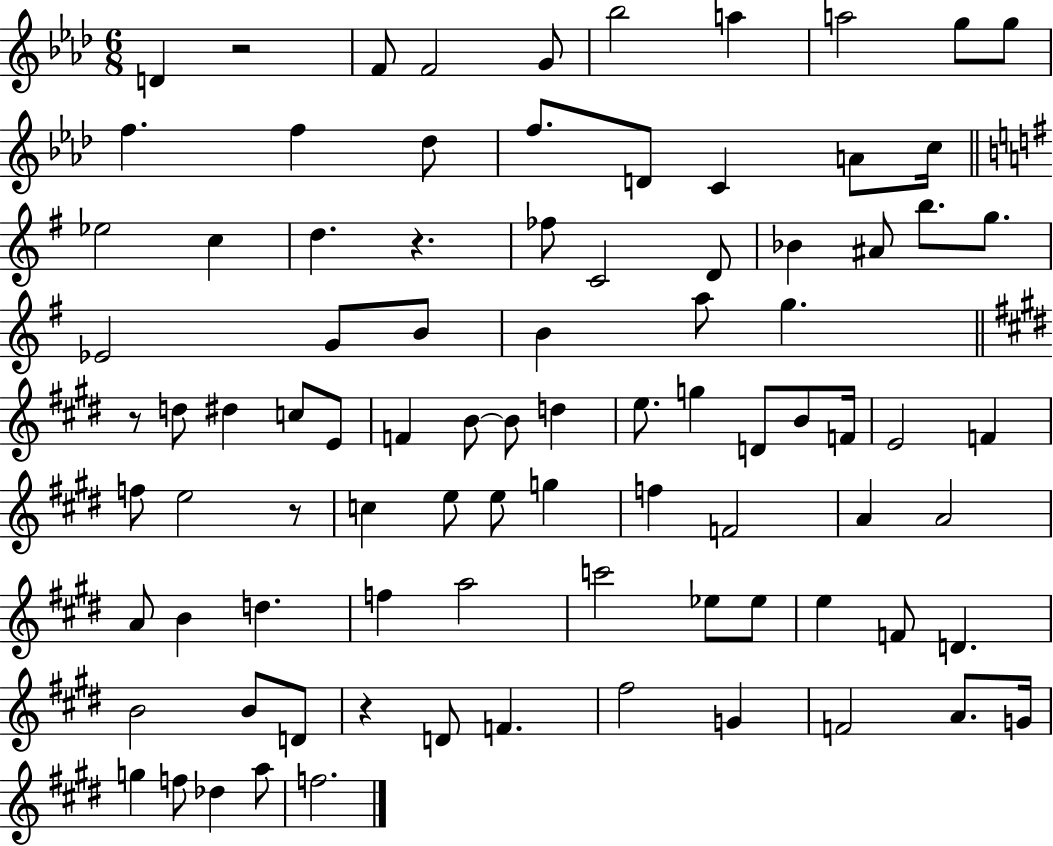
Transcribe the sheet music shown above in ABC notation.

X:1
T:
M:6/8
L:1/8
K:Ab
=D2 z4 | F F4 G | b4 =a2 | =a4 g g |
f3 f2 d | f3/2 =D C2 =A c/2 ||
K:G
_e4 c2 | d3 z3 | _f C4 D | _B2 ^A =b3/2 g3/2 |
_E4 G B | B2 a g3 ||
K:E
z =d ^d2 =c E | =F2 B- B =d2 | e3/2 =g2 =D B =F/2 | E4 =F2 |
=f e4 z | =c2 e e =g2 | =f2 =F4 | A2 A4 |
A B2 =d3 | =f2 a4 | =c'4 _e _e | e2 =F =D3 |
B4 B =D | z2 =D =F3 | f4 =G2 | =F4 A3/2 =G/2 |
=g2 =f _d2 a | =f6 |]